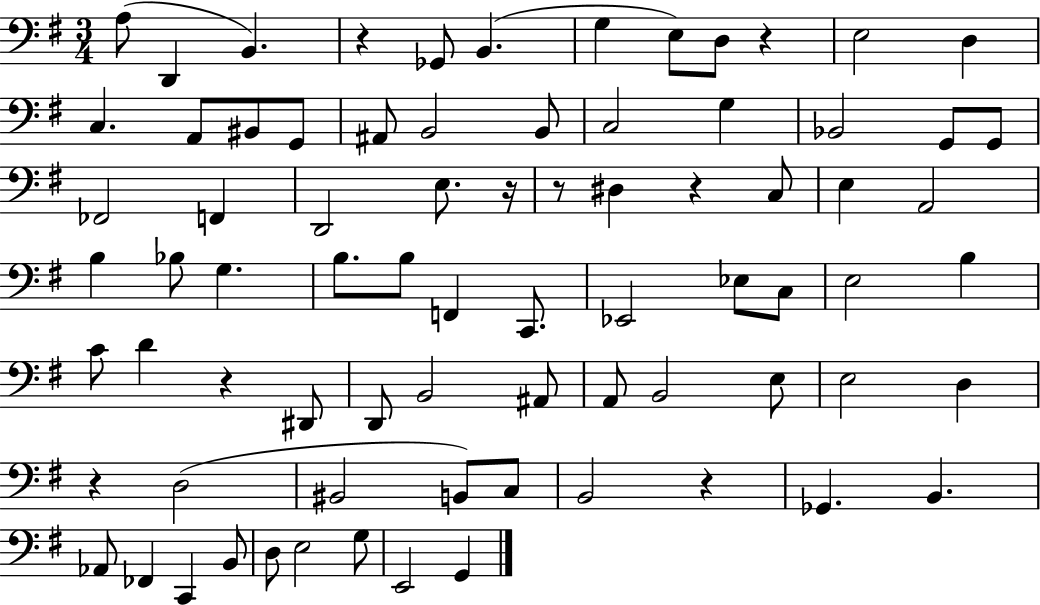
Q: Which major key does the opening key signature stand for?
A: G major